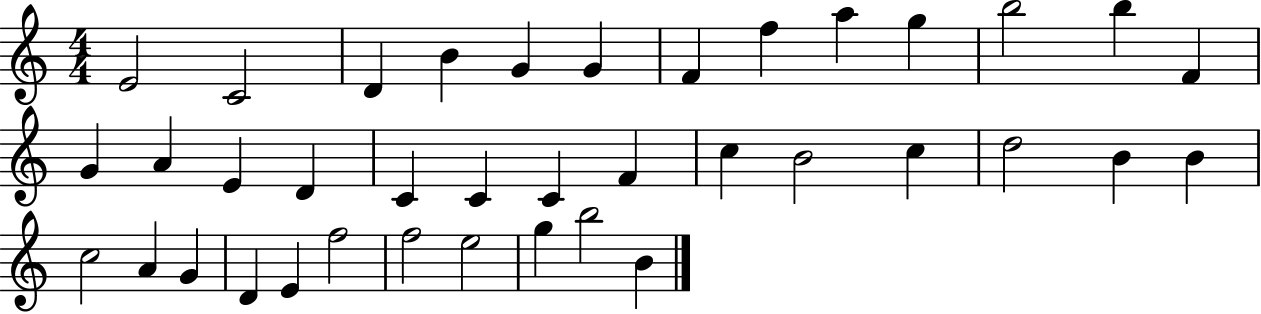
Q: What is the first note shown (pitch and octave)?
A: E4